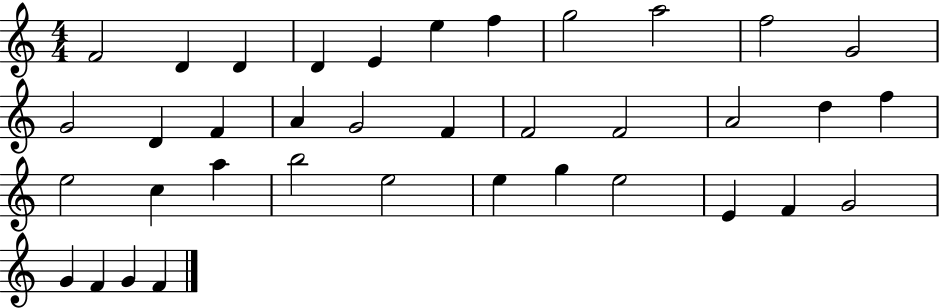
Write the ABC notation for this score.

X:1
T:
M:4/4
L:1/8
K:C
F4 D2 D2 | D2 E2 e2 f2 | g4 a4 | f4 G4 |
G4 D2 F2 | A2 G4 F2 | F4 F4 | A4 d2 f2 |
e4 c2 a2 | b4 e4 | e2 g2 e4 | E2 F2 G4 |
G2 F2 G2 F2 |]